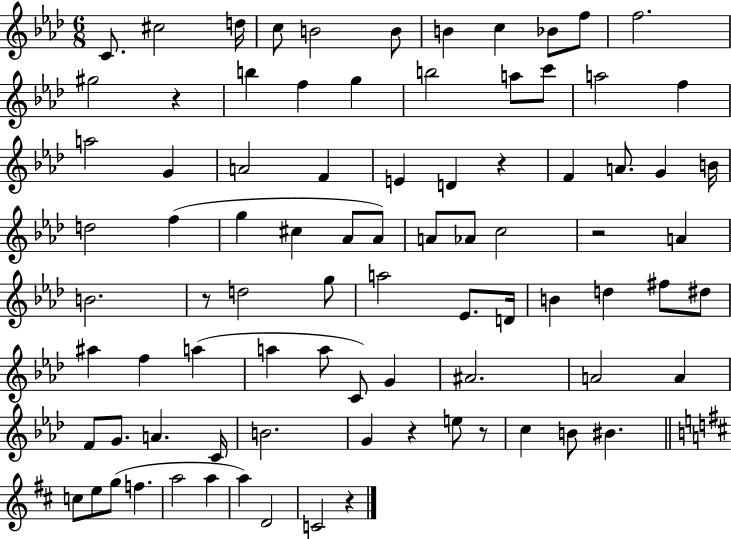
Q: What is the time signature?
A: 6/8